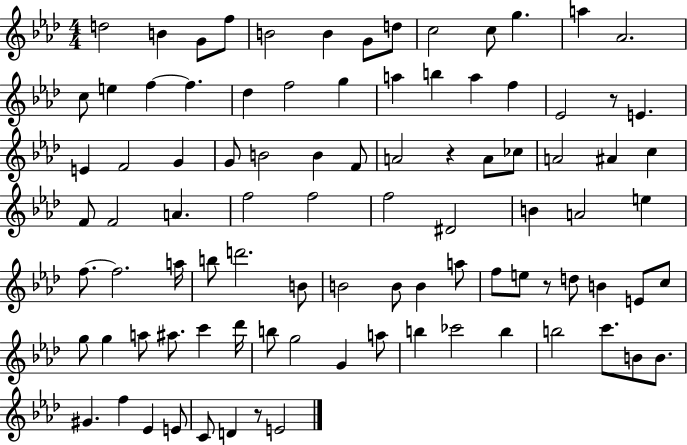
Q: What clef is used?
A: treble